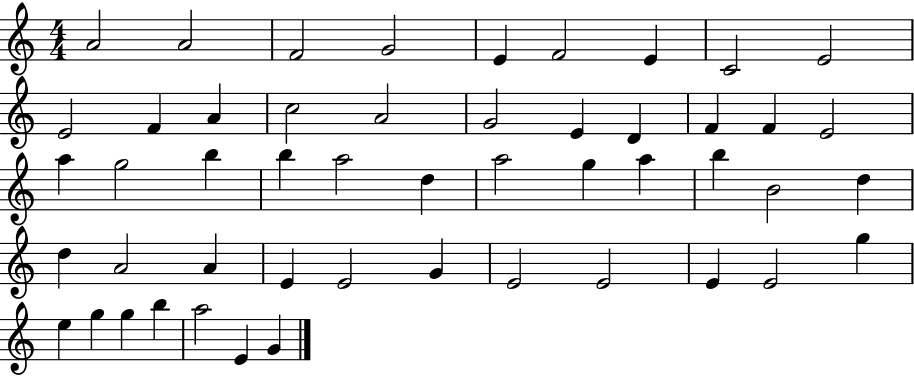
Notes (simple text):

A4/h A4/h F4/h G4/h E4/q F4/h E4/q C4/h E4/h E4/h F4/q A4/q C5/h A4/h G4/h E4/q D4/q F4/q F4/q E4/h A5/q G5/h B5/q B5/q A5/h D5/q A5/h G5/q A5/q B5/q B4/h D5/q D5/q A4/h A4/q E4/q E4/h G4/q E4/h E4/h E4/q E4/h G5/q E5/q G5/q G5/q B5/q A5/h E4/q G4/q